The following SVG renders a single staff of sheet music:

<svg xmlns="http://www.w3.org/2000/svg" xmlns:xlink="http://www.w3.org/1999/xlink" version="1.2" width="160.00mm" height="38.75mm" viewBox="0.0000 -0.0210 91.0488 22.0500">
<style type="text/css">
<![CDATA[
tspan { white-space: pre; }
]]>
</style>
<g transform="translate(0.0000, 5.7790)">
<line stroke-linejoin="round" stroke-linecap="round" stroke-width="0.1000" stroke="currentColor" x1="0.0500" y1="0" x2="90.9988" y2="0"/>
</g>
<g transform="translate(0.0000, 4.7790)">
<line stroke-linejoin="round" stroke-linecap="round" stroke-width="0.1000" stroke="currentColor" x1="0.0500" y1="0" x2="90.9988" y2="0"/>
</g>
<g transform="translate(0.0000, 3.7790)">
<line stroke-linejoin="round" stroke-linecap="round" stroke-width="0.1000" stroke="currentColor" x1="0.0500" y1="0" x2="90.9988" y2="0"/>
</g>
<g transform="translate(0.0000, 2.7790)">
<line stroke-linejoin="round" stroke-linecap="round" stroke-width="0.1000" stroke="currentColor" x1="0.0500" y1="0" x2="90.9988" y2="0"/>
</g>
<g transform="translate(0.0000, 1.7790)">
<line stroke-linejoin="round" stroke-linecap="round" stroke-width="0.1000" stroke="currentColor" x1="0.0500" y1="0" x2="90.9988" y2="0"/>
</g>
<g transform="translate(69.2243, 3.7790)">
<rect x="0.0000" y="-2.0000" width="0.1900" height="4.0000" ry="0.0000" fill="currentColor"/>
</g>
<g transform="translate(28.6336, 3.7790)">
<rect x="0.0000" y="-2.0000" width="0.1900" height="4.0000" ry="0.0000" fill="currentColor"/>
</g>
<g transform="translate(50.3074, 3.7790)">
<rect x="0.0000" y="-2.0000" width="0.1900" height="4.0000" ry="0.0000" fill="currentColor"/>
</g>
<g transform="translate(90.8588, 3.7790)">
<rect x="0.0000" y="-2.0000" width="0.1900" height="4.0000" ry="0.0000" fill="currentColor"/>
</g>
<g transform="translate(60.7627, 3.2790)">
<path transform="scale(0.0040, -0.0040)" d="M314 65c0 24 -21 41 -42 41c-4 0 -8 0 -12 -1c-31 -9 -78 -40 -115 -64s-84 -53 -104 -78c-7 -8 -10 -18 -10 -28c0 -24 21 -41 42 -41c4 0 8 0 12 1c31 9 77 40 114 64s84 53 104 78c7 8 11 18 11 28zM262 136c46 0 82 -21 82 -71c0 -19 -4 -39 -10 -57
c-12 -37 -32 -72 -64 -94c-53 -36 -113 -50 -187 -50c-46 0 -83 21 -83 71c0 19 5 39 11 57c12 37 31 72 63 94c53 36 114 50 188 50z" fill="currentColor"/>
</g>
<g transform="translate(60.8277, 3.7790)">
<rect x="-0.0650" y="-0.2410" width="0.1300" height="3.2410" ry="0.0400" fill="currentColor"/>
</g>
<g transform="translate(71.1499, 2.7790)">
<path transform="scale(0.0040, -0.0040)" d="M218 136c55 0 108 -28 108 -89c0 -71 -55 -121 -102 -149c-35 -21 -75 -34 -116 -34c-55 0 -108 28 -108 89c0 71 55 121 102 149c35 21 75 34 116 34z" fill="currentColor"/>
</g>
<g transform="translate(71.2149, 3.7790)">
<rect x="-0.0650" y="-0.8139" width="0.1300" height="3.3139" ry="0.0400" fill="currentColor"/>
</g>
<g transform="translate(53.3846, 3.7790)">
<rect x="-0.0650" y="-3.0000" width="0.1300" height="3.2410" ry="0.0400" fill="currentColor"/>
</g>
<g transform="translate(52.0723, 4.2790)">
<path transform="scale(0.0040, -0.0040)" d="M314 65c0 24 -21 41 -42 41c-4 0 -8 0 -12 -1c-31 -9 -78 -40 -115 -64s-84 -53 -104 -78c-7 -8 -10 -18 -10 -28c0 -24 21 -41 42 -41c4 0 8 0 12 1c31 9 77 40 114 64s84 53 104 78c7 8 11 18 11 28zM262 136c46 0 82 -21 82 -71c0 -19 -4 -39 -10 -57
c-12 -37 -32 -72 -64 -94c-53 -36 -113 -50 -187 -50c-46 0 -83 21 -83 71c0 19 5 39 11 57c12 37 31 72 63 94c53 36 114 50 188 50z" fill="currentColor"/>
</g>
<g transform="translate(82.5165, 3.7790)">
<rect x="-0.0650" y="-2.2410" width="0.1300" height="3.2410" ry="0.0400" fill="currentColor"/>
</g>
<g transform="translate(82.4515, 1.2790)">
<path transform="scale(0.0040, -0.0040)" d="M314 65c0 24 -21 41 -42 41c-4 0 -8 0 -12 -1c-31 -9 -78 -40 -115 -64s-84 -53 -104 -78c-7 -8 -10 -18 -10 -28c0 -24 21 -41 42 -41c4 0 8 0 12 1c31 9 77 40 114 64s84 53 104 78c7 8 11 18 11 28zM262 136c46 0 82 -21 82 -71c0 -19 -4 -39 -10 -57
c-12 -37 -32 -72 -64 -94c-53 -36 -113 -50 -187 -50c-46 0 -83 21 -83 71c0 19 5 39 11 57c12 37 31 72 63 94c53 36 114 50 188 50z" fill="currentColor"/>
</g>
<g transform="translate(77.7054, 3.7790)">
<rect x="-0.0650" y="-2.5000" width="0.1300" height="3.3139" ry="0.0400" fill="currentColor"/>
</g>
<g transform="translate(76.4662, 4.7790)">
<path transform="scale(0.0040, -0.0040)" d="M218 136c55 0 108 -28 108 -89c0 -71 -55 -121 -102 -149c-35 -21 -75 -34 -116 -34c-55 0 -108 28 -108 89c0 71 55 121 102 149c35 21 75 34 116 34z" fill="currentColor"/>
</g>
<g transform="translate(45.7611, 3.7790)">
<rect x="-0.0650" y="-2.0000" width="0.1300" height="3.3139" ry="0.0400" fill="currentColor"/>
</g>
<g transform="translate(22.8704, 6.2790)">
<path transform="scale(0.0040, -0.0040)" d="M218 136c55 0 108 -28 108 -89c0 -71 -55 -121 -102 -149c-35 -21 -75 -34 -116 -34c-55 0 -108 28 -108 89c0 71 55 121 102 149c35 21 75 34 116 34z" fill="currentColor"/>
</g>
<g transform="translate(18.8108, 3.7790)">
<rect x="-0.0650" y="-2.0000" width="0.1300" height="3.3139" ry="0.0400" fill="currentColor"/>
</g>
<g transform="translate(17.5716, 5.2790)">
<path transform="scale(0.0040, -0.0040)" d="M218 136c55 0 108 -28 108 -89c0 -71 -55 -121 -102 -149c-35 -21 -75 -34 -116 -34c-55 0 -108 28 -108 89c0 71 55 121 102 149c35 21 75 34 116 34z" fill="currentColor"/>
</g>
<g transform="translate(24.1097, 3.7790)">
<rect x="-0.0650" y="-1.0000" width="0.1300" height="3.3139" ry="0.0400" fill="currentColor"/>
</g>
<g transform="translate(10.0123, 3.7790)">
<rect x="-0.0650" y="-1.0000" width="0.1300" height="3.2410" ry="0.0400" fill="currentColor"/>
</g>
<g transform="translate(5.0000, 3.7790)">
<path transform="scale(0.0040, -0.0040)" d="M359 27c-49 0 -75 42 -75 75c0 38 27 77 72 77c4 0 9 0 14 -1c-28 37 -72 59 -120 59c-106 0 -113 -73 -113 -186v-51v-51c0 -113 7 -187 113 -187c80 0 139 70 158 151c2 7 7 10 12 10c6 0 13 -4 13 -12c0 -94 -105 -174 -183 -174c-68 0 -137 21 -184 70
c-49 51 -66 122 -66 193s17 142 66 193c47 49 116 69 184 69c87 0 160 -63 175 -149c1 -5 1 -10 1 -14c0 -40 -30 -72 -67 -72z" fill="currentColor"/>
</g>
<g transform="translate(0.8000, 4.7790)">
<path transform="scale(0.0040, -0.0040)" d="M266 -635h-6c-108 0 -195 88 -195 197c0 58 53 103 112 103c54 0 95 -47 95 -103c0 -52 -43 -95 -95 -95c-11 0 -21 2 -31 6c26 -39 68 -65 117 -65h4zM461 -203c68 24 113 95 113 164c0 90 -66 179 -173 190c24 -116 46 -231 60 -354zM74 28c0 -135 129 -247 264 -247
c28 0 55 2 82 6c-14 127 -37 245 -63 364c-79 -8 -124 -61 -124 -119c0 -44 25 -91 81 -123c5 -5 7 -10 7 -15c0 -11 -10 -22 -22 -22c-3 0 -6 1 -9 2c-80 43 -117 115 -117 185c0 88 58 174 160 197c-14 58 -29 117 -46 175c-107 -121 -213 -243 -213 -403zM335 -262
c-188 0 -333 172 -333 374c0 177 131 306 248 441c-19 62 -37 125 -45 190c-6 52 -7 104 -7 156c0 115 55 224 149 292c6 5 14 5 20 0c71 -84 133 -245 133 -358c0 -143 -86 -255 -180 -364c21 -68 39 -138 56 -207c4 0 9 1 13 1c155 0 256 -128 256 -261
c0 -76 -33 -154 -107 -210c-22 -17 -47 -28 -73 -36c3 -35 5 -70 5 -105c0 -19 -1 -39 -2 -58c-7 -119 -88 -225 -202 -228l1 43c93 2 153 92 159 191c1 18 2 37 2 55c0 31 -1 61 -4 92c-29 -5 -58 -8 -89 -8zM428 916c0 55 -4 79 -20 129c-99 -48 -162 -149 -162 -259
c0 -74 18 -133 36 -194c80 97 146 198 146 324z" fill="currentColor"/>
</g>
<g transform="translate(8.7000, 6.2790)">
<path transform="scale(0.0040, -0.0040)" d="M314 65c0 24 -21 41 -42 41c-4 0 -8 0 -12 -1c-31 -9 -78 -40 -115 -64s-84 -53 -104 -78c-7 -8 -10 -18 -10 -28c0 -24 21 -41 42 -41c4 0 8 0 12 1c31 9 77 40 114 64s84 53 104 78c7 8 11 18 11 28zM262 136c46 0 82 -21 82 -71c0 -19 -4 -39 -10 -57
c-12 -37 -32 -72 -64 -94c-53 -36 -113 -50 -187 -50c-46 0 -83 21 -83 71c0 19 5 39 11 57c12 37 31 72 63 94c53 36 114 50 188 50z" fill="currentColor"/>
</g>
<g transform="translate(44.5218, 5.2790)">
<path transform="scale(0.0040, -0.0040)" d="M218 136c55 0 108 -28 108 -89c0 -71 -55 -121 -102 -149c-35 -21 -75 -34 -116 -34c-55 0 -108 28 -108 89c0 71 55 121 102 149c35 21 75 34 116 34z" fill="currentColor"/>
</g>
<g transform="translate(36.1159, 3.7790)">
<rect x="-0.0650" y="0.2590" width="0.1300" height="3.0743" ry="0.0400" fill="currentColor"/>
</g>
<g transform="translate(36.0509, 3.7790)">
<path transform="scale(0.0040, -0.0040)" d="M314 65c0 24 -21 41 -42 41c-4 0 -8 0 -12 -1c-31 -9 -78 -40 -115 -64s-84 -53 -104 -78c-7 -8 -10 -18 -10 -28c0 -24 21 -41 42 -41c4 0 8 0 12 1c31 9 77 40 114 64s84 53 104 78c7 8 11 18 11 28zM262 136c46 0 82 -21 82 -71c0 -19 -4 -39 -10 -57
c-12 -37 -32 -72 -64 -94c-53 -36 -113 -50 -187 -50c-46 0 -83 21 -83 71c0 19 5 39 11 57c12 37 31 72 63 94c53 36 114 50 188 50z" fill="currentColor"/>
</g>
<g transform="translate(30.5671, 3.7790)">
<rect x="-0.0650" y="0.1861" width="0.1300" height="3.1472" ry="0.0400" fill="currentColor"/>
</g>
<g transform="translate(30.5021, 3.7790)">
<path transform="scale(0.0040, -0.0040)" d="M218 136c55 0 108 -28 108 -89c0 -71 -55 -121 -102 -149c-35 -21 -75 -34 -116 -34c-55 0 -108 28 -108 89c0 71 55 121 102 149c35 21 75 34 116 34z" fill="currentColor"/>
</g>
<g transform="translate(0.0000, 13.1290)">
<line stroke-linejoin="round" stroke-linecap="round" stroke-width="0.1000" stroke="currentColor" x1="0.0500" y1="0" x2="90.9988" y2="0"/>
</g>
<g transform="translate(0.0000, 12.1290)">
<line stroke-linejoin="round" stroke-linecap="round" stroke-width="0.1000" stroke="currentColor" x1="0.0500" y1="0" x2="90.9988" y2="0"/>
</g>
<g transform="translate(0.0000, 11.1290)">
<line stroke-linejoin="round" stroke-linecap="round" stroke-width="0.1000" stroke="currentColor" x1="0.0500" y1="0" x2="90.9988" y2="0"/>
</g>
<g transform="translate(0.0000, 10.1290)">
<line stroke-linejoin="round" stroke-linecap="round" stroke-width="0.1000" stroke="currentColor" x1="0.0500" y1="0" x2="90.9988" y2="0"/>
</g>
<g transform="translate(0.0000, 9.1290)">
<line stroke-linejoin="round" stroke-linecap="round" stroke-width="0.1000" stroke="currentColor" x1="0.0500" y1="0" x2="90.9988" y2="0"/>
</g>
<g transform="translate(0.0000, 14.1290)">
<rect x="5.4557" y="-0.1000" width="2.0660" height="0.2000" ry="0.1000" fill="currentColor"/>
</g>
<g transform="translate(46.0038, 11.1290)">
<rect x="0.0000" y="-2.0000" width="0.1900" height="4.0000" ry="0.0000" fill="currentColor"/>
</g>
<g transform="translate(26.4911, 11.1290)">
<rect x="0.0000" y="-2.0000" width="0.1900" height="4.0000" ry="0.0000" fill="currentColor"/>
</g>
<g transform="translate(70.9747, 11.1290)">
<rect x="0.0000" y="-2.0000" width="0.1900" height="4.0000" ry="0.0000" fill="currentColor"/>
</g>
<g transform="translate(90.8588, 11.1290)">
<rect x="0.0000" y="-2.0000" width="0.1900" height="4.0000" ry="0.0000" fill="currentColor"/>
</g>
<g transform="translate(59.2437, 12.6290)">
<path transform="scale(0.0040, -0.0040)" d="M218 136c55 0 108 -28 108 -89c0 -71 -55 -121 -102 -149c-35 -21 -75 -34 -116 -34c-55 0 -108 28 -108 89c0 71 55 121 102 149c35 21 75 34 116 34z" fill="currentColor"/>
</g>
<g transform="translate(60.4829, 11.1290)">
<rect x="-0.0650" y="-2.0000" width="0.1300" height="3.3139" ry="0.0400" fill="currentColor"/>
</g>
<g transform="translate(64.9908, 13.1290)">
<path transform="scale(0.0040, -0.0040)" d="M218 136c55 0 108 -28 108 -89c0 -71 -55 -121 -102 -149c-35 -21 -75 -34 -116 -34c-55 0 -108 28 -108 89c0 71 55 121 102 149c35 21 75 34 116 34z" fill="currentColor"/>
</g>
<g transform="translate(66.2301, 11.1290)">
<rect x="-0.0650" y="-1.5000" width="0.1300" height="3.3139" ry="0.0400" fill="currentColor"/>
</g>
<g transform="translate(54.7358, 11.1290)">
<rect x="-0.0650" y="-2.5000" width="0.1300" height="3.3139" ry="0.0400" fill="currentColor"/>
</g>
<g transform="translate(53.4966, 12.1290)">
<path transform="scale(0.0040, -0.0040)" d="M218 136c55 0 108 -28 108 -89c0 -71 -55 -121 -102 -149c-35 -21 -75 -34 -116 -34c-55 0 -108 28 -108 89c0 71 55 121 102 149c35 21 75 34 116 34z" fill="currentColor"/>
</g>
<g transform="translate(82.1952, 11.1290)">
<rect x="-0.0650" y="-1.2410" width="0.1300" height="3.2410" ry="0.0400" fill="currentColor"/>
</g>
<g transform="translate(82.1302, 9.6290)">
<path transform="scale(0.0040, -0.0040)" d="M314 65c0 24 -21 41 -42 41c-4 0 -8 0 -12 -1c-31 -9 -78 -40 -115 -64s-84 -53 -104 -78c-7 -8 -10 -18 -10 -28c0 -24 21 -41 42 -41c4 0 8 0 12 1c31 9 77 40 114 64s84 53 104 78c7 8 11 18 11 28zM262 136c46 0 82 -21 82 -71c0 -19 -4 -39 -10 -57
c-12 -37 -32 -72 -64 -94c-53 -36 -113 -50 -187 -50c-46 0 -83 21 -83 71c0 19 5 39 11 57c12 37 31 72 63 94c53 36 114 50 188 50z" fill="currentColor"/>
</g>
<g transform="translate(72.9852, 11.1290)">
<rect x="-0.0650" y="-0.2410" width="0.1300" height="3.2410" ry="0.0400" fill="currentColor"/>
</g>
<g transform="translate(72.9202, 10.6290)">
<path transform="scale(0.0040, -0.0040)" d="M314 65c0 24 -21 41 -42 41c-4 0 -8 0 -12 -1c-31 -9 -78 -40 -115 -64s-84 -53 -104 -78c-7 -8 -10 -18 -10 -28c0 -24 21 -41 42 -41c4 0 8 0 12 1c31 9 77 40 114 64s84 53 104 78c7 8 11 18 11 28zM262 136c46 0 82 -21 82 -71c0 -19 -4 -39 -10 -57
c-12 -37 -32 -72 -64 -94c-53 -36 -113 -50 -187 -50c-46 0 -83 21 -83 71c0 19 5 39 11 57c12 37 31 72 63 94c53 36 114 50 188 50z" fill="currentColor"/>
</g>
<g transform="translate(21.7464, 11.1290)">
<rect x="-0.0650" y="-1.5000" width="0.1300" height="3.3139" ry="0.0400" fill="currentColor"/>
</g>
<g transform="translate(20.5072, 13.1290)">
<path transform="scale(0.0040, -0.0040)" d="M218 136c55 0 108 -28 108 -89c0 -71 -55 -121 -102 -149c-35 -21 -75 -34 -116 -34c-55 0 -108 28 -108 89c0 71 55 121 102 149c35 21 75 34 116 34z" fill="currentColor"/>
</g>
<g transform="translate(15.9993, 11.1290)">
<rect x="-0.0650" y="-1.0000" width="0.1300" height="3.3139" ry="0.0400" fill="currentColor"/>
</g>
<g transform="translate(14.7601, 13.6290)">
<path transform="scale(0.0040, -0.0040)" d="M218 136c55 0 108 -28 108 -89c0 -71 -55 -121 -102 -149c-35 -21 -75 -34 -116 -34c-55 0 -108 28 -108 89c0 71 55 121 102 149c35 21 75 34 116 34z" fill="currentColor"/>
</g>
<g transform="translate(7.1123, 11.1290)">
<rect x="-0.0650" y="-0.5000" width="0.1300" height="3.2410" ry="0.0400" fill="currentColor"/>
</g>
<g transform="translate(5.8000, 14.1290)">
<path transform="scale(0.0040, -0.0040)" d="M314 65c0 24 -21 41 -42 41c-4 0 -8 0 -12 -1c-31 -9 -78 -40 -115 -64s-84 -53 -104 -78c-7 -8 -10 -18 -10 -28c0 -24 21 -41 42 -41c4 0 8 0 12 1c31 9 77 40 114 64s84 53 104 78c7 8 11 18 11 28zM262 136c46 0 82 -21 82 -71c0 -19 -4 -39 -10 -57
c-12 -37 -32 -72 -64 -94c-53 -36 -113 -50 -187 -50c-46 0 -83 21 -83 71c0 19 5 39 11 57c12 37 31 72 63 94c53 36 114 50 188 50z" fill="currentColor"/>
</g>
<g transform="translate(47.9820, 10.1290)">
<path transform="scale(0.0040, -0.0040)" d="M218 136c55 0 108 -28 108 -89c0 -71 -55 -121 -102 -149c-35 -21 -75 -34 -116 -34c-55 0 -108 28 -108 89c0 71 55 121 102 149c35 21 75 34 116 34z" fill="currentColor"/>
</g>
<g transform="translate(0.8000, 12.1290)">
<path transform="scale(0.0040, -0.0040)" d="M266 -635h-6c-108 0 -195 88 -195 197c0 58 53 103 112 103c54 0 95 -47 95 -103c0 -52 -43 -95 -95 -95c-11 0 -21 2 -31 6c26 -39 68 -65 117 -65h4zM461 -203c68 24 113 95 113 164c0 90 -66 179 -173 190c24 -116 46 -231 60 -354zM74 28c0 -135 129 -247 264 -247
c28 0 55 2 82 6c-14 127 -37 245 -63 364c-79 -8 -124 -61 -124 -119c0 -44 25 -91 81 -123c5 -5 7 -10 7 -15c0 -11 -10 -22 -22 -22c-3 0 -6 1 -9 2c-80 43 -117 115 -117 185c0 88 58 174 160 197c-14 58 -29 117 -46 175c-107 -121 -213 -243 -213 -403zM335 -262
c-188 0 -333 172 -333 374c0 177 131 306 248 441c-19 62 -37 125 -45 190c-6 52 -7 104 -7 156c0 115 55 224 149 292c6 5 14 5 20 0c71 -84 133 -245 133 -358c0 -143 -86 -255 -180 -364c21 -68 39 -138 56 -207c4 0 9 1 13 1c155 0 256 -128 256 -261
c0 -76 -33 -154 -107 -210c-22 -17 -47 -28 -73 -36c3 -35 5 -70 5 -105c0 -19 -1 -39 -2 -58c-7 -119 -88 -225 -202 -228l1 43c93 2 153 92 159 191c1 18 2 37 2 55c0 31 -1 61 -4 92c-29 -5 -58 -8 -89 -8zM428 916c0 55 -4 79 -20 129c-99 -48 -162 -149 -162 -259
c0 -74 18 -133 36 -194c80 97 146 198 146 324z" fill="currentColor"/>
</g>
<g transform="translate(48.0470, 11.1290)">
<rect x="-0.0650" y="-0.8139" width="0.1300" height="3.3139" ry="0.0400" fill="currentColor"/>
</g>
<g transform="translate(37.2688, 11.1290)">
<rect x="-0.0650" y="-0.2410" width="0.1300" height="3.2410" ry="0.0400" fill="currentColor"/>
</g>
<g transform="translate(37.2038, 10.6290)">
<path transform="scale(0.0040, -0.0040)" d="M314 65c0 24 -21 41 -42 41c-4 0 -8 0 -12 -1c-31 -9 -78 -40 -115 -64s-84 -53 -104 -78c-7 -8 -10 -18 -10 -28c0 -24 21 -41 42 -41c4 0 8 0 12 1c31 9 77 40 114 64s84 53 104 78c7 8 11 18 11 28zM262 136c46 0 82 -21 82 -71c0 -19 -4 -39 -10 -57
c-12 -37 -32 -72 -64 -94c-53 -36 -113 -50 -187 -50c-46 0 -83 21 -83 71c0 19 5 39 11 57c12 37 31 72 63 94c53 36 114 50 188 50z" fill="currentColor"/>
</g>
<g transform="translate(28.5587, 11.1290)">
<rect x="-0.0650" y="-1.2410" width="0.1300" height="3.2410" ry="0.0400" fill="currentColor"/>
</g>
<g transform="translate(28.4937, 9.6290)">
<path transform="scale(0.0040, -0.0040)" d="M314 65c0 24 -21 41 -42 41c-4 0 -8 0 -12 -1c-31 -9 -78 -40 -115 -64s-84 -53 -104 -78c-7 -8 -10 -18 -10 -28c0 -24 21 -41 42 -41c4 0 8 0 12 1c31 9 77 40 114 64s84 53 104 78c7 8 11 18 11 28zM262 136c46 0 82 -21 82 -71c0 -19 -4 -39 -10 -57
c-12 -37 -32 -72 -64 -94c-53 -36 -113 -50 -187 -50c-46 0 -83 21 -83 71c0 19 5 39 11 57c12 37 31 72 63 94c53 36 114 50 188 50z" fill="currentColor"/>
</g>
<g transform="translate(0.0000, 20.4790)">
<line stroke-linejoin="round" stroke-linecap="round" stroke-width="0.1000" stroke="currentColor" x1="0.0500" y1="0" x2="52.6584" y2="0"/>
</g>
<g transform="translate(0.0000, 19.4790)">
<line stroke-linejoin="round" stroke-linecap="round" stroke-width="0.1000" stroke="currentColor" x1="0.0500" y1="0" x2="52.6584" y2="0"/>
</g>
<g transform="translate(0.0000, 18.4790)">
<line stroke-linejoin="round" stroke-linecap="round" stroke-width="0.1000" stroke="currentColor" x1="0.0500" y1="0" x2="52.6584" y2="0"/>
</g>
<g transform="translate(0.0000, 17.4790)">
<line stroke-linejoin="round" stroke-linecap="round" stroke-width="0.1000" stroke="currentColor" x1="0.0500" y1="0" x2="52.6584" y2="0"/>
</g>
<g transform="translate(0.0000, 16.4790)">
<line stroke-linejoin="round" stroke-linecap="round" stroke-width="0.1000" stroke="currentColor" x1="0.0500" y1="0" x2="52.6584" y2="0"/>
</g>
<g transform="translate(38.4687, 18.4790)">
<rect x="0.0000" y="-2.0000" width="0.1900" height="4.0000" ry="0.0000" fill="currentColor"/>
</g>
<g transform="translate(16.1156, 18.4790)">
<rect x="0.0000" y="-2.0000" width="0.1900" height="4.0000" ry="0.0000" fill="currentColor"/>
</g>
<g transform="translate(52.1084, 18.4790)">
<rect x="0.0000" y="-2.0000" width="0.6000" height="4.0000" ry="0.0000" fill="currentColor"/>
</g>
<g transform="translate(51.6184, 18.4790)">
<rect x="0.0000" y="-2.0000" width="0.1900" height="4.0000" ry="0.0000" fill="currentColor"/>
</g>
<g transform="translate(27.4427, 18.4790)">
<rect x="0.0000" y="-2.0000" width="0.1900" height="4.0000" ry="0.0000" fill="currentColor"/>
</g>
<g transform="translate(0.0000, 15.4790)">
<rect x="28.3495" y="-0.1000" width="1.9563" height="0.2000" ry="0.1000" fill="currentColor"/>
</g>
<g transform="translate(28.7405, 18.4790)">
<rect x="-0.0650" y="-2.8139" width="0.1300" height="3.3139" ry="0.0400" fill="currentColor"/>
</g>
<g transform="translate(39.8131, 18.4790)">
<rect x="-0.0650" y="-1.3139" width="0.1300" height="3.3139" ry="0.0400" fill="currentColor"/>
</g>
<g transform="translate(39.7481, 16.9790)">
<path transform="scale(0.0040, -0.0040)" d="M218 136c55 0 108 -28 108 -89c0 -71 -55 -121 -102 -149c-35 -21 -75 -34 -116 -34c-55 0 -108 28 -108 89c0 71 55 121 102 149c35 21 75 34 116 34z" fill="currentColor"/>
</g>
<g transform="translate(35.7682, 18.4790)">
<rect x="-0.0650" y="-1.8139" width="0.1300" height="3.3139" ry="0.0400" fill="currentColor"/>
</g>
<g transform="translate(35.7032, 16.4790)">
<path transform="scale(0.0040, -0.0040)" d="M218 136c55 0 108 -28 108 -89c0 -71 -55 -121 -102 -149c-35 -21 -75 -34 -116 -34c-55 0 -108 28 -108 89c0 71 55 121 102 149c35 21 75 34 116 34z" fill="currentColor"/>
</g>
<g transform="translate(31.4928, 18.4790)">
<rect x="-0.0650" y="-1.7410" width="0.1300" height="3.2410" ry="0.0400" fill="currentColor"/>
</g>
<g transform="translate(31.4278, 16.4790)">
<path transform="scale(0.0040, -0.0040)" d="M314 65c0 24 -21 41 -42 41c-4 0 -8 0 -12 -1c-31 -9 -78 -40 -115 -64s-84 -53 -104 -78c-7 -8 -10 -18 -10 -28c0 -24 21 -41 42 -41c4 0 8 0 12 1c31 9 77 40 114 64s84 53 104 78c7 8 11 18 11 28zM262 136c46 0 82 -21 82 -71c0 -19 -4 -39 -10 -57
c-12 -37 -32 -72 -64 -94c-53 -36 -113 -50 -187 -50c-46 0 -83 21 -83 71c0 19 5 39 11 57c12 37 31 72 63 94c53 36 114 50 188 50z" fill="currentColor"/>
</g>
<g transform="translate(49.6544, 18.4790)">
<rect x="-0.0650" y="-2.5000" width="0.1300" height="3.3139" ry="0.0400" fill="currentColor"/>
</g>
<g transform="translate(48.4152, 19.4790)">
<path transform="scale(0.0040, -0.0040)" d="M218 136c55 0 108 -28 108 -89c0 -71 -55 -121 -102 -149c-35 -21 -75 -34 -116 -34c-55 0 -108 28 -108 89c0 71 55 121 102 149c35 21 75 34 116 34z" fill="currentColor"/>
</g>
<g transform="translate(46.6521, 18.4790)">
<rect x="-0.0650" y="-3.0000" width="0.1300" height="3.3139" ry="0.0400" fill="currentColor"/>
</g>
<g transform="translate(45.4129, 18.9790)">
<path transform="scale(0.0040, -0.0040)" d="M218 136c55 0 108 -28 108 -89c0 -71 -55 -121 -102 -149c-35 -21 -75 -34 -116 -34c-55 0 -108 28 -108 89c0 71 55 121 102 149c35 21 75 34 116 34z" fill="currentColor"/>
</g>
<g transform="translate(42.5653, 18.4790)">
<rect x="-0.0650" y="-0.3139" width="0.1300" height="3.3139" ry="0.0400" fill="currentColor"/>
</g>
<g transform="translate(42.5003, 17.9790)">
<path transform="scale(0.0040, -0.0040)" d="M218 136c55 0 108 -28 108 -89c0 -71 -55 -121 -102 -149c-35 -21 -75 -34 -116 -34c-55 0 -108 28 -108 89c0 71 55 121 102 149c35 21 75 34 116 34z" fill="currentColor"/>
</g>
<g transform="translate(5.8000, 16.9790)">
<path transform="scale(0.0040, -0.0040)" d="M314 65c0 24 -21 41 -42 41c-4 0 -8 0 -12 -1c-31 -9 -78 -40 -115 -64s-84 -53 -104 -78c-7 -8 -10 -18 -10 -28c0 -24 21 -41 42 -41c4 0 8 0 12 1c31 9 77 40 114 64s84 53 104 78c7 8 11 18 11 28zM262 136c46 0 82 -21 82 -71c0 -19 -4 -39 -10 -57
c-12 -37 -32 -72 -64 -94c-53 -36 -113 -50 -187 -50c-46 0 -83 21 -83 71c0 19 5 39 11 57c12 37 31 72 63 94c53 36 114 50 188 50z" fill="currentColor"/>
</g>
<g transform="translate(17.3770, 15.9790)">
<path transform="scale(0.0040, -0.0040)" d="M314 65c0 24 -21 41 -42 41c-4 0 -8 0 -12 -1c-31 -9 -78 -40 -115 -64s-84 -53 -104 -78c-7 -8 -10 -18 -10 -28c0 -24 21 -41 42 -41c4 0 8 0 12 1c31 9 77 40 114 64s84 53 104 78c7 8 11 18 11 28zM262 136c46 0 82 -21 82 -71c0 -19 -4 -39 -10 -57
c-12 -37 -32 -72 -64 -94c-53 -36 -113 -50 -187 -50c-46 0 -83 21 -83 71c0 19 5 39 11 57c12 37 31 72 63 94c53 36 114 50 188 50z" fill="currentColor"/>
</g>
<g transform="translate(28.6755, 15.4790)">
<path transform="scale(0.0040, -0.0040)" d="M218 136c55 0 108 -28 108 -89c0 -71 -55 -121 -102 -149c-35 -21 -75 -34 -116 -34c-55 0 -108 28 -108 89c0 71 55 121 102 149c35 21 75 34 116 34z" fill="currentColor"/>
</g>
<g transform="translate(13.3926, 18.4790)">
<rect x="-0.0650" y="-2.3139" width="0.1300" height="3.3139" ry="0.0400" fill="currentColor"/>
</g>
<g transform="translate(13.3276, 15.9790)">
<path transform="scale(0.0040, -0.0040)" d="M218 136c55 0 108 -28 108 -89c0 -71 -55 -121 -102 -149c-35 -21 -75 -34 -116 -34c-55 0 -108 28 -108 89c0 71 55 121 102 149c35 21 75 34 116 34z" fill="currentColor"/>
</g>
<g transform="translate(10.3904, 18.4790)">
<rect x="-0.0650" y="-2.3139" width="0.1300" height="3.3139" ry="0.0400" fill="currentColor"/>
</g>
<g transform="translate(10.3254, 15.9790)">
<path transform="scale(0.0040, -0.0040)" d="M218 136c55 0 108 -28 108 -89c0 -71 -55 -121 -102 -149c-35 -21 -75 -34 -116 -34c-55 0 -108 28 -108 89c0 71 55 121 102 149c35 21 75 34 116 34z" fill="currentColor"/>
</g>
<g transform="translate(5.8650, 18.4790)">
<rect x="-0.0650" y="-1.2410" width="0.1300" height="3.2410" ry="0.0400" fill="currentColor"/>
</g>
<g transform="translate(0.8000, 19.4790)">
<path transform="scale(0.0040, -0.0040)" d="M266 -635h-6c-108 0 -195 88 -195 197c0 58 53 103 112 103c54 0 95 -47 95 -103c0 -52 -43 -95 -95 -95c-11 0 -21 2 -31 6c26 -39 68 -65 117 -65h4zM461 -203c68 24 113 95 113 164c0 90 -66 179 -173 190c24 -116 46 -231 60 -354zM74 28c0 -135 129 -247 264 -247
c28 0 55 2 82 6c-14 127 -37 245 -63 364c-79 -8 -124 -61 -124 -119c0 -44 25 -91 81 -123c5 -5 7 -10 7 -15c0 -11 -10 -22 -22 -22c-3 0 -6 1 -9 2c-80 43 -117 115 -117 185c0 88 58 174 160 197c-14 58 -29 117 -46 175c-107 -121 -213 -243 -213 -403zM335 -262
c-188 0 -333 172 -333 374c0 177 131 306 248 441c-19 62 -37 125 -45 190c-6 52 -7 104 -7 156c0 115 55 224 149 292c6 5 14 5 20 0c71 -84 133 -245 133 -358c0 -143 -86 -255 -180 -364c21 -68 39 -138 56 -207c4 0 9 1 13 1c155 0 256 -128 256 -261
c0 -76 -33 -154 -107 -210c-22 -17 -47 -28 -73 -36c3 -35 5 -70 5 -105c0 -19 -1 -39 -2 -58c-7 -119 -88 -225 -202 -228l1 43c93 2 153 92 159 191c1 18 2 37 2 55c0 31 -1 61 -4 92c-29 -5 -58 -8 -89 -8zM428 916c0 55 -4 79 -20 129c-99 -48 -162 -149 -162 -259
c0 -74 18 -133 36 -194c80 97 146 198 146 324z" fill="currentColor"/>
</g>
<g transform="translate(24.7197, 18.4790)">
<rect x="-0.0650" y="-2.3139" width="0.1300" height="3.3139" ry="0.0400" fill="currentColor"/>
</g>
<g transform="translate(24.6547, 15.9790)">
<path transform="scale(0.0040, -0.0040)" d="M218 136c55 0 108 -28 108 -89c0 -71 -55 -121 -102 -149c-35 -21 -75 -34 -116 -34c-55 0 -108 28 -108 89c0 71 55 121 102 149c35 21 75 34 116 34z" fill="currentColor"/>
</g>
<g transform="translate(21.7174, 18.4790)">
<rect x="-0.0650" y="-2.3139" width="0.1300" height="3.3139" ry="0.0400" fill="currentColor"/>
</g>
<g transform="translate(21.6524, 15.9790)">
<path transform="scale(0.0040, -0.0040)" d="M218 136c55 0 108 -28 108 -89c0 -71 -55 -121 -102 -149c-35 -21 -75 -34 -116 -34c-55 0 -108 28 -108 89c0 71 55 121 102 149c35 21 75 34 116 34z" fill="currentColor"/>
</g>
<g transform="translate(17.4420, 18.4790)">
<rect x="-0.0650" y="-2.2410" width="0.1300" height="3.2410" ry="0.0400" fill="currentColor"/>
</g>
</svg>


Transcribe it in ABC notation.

X:1
T:
M:C
L:1/8
K:C
D4 F2 D2 | B2 B4 F2 | A4 c4 | d2 G2 g4 |
C4 D2 E2 | e4 c4 | d2 G2 F2 E2 | c4 e4 |
e4 g2 g2 | g4 g2 g2 | a2 f4 f2 | e2 c2 A2 G2 |]